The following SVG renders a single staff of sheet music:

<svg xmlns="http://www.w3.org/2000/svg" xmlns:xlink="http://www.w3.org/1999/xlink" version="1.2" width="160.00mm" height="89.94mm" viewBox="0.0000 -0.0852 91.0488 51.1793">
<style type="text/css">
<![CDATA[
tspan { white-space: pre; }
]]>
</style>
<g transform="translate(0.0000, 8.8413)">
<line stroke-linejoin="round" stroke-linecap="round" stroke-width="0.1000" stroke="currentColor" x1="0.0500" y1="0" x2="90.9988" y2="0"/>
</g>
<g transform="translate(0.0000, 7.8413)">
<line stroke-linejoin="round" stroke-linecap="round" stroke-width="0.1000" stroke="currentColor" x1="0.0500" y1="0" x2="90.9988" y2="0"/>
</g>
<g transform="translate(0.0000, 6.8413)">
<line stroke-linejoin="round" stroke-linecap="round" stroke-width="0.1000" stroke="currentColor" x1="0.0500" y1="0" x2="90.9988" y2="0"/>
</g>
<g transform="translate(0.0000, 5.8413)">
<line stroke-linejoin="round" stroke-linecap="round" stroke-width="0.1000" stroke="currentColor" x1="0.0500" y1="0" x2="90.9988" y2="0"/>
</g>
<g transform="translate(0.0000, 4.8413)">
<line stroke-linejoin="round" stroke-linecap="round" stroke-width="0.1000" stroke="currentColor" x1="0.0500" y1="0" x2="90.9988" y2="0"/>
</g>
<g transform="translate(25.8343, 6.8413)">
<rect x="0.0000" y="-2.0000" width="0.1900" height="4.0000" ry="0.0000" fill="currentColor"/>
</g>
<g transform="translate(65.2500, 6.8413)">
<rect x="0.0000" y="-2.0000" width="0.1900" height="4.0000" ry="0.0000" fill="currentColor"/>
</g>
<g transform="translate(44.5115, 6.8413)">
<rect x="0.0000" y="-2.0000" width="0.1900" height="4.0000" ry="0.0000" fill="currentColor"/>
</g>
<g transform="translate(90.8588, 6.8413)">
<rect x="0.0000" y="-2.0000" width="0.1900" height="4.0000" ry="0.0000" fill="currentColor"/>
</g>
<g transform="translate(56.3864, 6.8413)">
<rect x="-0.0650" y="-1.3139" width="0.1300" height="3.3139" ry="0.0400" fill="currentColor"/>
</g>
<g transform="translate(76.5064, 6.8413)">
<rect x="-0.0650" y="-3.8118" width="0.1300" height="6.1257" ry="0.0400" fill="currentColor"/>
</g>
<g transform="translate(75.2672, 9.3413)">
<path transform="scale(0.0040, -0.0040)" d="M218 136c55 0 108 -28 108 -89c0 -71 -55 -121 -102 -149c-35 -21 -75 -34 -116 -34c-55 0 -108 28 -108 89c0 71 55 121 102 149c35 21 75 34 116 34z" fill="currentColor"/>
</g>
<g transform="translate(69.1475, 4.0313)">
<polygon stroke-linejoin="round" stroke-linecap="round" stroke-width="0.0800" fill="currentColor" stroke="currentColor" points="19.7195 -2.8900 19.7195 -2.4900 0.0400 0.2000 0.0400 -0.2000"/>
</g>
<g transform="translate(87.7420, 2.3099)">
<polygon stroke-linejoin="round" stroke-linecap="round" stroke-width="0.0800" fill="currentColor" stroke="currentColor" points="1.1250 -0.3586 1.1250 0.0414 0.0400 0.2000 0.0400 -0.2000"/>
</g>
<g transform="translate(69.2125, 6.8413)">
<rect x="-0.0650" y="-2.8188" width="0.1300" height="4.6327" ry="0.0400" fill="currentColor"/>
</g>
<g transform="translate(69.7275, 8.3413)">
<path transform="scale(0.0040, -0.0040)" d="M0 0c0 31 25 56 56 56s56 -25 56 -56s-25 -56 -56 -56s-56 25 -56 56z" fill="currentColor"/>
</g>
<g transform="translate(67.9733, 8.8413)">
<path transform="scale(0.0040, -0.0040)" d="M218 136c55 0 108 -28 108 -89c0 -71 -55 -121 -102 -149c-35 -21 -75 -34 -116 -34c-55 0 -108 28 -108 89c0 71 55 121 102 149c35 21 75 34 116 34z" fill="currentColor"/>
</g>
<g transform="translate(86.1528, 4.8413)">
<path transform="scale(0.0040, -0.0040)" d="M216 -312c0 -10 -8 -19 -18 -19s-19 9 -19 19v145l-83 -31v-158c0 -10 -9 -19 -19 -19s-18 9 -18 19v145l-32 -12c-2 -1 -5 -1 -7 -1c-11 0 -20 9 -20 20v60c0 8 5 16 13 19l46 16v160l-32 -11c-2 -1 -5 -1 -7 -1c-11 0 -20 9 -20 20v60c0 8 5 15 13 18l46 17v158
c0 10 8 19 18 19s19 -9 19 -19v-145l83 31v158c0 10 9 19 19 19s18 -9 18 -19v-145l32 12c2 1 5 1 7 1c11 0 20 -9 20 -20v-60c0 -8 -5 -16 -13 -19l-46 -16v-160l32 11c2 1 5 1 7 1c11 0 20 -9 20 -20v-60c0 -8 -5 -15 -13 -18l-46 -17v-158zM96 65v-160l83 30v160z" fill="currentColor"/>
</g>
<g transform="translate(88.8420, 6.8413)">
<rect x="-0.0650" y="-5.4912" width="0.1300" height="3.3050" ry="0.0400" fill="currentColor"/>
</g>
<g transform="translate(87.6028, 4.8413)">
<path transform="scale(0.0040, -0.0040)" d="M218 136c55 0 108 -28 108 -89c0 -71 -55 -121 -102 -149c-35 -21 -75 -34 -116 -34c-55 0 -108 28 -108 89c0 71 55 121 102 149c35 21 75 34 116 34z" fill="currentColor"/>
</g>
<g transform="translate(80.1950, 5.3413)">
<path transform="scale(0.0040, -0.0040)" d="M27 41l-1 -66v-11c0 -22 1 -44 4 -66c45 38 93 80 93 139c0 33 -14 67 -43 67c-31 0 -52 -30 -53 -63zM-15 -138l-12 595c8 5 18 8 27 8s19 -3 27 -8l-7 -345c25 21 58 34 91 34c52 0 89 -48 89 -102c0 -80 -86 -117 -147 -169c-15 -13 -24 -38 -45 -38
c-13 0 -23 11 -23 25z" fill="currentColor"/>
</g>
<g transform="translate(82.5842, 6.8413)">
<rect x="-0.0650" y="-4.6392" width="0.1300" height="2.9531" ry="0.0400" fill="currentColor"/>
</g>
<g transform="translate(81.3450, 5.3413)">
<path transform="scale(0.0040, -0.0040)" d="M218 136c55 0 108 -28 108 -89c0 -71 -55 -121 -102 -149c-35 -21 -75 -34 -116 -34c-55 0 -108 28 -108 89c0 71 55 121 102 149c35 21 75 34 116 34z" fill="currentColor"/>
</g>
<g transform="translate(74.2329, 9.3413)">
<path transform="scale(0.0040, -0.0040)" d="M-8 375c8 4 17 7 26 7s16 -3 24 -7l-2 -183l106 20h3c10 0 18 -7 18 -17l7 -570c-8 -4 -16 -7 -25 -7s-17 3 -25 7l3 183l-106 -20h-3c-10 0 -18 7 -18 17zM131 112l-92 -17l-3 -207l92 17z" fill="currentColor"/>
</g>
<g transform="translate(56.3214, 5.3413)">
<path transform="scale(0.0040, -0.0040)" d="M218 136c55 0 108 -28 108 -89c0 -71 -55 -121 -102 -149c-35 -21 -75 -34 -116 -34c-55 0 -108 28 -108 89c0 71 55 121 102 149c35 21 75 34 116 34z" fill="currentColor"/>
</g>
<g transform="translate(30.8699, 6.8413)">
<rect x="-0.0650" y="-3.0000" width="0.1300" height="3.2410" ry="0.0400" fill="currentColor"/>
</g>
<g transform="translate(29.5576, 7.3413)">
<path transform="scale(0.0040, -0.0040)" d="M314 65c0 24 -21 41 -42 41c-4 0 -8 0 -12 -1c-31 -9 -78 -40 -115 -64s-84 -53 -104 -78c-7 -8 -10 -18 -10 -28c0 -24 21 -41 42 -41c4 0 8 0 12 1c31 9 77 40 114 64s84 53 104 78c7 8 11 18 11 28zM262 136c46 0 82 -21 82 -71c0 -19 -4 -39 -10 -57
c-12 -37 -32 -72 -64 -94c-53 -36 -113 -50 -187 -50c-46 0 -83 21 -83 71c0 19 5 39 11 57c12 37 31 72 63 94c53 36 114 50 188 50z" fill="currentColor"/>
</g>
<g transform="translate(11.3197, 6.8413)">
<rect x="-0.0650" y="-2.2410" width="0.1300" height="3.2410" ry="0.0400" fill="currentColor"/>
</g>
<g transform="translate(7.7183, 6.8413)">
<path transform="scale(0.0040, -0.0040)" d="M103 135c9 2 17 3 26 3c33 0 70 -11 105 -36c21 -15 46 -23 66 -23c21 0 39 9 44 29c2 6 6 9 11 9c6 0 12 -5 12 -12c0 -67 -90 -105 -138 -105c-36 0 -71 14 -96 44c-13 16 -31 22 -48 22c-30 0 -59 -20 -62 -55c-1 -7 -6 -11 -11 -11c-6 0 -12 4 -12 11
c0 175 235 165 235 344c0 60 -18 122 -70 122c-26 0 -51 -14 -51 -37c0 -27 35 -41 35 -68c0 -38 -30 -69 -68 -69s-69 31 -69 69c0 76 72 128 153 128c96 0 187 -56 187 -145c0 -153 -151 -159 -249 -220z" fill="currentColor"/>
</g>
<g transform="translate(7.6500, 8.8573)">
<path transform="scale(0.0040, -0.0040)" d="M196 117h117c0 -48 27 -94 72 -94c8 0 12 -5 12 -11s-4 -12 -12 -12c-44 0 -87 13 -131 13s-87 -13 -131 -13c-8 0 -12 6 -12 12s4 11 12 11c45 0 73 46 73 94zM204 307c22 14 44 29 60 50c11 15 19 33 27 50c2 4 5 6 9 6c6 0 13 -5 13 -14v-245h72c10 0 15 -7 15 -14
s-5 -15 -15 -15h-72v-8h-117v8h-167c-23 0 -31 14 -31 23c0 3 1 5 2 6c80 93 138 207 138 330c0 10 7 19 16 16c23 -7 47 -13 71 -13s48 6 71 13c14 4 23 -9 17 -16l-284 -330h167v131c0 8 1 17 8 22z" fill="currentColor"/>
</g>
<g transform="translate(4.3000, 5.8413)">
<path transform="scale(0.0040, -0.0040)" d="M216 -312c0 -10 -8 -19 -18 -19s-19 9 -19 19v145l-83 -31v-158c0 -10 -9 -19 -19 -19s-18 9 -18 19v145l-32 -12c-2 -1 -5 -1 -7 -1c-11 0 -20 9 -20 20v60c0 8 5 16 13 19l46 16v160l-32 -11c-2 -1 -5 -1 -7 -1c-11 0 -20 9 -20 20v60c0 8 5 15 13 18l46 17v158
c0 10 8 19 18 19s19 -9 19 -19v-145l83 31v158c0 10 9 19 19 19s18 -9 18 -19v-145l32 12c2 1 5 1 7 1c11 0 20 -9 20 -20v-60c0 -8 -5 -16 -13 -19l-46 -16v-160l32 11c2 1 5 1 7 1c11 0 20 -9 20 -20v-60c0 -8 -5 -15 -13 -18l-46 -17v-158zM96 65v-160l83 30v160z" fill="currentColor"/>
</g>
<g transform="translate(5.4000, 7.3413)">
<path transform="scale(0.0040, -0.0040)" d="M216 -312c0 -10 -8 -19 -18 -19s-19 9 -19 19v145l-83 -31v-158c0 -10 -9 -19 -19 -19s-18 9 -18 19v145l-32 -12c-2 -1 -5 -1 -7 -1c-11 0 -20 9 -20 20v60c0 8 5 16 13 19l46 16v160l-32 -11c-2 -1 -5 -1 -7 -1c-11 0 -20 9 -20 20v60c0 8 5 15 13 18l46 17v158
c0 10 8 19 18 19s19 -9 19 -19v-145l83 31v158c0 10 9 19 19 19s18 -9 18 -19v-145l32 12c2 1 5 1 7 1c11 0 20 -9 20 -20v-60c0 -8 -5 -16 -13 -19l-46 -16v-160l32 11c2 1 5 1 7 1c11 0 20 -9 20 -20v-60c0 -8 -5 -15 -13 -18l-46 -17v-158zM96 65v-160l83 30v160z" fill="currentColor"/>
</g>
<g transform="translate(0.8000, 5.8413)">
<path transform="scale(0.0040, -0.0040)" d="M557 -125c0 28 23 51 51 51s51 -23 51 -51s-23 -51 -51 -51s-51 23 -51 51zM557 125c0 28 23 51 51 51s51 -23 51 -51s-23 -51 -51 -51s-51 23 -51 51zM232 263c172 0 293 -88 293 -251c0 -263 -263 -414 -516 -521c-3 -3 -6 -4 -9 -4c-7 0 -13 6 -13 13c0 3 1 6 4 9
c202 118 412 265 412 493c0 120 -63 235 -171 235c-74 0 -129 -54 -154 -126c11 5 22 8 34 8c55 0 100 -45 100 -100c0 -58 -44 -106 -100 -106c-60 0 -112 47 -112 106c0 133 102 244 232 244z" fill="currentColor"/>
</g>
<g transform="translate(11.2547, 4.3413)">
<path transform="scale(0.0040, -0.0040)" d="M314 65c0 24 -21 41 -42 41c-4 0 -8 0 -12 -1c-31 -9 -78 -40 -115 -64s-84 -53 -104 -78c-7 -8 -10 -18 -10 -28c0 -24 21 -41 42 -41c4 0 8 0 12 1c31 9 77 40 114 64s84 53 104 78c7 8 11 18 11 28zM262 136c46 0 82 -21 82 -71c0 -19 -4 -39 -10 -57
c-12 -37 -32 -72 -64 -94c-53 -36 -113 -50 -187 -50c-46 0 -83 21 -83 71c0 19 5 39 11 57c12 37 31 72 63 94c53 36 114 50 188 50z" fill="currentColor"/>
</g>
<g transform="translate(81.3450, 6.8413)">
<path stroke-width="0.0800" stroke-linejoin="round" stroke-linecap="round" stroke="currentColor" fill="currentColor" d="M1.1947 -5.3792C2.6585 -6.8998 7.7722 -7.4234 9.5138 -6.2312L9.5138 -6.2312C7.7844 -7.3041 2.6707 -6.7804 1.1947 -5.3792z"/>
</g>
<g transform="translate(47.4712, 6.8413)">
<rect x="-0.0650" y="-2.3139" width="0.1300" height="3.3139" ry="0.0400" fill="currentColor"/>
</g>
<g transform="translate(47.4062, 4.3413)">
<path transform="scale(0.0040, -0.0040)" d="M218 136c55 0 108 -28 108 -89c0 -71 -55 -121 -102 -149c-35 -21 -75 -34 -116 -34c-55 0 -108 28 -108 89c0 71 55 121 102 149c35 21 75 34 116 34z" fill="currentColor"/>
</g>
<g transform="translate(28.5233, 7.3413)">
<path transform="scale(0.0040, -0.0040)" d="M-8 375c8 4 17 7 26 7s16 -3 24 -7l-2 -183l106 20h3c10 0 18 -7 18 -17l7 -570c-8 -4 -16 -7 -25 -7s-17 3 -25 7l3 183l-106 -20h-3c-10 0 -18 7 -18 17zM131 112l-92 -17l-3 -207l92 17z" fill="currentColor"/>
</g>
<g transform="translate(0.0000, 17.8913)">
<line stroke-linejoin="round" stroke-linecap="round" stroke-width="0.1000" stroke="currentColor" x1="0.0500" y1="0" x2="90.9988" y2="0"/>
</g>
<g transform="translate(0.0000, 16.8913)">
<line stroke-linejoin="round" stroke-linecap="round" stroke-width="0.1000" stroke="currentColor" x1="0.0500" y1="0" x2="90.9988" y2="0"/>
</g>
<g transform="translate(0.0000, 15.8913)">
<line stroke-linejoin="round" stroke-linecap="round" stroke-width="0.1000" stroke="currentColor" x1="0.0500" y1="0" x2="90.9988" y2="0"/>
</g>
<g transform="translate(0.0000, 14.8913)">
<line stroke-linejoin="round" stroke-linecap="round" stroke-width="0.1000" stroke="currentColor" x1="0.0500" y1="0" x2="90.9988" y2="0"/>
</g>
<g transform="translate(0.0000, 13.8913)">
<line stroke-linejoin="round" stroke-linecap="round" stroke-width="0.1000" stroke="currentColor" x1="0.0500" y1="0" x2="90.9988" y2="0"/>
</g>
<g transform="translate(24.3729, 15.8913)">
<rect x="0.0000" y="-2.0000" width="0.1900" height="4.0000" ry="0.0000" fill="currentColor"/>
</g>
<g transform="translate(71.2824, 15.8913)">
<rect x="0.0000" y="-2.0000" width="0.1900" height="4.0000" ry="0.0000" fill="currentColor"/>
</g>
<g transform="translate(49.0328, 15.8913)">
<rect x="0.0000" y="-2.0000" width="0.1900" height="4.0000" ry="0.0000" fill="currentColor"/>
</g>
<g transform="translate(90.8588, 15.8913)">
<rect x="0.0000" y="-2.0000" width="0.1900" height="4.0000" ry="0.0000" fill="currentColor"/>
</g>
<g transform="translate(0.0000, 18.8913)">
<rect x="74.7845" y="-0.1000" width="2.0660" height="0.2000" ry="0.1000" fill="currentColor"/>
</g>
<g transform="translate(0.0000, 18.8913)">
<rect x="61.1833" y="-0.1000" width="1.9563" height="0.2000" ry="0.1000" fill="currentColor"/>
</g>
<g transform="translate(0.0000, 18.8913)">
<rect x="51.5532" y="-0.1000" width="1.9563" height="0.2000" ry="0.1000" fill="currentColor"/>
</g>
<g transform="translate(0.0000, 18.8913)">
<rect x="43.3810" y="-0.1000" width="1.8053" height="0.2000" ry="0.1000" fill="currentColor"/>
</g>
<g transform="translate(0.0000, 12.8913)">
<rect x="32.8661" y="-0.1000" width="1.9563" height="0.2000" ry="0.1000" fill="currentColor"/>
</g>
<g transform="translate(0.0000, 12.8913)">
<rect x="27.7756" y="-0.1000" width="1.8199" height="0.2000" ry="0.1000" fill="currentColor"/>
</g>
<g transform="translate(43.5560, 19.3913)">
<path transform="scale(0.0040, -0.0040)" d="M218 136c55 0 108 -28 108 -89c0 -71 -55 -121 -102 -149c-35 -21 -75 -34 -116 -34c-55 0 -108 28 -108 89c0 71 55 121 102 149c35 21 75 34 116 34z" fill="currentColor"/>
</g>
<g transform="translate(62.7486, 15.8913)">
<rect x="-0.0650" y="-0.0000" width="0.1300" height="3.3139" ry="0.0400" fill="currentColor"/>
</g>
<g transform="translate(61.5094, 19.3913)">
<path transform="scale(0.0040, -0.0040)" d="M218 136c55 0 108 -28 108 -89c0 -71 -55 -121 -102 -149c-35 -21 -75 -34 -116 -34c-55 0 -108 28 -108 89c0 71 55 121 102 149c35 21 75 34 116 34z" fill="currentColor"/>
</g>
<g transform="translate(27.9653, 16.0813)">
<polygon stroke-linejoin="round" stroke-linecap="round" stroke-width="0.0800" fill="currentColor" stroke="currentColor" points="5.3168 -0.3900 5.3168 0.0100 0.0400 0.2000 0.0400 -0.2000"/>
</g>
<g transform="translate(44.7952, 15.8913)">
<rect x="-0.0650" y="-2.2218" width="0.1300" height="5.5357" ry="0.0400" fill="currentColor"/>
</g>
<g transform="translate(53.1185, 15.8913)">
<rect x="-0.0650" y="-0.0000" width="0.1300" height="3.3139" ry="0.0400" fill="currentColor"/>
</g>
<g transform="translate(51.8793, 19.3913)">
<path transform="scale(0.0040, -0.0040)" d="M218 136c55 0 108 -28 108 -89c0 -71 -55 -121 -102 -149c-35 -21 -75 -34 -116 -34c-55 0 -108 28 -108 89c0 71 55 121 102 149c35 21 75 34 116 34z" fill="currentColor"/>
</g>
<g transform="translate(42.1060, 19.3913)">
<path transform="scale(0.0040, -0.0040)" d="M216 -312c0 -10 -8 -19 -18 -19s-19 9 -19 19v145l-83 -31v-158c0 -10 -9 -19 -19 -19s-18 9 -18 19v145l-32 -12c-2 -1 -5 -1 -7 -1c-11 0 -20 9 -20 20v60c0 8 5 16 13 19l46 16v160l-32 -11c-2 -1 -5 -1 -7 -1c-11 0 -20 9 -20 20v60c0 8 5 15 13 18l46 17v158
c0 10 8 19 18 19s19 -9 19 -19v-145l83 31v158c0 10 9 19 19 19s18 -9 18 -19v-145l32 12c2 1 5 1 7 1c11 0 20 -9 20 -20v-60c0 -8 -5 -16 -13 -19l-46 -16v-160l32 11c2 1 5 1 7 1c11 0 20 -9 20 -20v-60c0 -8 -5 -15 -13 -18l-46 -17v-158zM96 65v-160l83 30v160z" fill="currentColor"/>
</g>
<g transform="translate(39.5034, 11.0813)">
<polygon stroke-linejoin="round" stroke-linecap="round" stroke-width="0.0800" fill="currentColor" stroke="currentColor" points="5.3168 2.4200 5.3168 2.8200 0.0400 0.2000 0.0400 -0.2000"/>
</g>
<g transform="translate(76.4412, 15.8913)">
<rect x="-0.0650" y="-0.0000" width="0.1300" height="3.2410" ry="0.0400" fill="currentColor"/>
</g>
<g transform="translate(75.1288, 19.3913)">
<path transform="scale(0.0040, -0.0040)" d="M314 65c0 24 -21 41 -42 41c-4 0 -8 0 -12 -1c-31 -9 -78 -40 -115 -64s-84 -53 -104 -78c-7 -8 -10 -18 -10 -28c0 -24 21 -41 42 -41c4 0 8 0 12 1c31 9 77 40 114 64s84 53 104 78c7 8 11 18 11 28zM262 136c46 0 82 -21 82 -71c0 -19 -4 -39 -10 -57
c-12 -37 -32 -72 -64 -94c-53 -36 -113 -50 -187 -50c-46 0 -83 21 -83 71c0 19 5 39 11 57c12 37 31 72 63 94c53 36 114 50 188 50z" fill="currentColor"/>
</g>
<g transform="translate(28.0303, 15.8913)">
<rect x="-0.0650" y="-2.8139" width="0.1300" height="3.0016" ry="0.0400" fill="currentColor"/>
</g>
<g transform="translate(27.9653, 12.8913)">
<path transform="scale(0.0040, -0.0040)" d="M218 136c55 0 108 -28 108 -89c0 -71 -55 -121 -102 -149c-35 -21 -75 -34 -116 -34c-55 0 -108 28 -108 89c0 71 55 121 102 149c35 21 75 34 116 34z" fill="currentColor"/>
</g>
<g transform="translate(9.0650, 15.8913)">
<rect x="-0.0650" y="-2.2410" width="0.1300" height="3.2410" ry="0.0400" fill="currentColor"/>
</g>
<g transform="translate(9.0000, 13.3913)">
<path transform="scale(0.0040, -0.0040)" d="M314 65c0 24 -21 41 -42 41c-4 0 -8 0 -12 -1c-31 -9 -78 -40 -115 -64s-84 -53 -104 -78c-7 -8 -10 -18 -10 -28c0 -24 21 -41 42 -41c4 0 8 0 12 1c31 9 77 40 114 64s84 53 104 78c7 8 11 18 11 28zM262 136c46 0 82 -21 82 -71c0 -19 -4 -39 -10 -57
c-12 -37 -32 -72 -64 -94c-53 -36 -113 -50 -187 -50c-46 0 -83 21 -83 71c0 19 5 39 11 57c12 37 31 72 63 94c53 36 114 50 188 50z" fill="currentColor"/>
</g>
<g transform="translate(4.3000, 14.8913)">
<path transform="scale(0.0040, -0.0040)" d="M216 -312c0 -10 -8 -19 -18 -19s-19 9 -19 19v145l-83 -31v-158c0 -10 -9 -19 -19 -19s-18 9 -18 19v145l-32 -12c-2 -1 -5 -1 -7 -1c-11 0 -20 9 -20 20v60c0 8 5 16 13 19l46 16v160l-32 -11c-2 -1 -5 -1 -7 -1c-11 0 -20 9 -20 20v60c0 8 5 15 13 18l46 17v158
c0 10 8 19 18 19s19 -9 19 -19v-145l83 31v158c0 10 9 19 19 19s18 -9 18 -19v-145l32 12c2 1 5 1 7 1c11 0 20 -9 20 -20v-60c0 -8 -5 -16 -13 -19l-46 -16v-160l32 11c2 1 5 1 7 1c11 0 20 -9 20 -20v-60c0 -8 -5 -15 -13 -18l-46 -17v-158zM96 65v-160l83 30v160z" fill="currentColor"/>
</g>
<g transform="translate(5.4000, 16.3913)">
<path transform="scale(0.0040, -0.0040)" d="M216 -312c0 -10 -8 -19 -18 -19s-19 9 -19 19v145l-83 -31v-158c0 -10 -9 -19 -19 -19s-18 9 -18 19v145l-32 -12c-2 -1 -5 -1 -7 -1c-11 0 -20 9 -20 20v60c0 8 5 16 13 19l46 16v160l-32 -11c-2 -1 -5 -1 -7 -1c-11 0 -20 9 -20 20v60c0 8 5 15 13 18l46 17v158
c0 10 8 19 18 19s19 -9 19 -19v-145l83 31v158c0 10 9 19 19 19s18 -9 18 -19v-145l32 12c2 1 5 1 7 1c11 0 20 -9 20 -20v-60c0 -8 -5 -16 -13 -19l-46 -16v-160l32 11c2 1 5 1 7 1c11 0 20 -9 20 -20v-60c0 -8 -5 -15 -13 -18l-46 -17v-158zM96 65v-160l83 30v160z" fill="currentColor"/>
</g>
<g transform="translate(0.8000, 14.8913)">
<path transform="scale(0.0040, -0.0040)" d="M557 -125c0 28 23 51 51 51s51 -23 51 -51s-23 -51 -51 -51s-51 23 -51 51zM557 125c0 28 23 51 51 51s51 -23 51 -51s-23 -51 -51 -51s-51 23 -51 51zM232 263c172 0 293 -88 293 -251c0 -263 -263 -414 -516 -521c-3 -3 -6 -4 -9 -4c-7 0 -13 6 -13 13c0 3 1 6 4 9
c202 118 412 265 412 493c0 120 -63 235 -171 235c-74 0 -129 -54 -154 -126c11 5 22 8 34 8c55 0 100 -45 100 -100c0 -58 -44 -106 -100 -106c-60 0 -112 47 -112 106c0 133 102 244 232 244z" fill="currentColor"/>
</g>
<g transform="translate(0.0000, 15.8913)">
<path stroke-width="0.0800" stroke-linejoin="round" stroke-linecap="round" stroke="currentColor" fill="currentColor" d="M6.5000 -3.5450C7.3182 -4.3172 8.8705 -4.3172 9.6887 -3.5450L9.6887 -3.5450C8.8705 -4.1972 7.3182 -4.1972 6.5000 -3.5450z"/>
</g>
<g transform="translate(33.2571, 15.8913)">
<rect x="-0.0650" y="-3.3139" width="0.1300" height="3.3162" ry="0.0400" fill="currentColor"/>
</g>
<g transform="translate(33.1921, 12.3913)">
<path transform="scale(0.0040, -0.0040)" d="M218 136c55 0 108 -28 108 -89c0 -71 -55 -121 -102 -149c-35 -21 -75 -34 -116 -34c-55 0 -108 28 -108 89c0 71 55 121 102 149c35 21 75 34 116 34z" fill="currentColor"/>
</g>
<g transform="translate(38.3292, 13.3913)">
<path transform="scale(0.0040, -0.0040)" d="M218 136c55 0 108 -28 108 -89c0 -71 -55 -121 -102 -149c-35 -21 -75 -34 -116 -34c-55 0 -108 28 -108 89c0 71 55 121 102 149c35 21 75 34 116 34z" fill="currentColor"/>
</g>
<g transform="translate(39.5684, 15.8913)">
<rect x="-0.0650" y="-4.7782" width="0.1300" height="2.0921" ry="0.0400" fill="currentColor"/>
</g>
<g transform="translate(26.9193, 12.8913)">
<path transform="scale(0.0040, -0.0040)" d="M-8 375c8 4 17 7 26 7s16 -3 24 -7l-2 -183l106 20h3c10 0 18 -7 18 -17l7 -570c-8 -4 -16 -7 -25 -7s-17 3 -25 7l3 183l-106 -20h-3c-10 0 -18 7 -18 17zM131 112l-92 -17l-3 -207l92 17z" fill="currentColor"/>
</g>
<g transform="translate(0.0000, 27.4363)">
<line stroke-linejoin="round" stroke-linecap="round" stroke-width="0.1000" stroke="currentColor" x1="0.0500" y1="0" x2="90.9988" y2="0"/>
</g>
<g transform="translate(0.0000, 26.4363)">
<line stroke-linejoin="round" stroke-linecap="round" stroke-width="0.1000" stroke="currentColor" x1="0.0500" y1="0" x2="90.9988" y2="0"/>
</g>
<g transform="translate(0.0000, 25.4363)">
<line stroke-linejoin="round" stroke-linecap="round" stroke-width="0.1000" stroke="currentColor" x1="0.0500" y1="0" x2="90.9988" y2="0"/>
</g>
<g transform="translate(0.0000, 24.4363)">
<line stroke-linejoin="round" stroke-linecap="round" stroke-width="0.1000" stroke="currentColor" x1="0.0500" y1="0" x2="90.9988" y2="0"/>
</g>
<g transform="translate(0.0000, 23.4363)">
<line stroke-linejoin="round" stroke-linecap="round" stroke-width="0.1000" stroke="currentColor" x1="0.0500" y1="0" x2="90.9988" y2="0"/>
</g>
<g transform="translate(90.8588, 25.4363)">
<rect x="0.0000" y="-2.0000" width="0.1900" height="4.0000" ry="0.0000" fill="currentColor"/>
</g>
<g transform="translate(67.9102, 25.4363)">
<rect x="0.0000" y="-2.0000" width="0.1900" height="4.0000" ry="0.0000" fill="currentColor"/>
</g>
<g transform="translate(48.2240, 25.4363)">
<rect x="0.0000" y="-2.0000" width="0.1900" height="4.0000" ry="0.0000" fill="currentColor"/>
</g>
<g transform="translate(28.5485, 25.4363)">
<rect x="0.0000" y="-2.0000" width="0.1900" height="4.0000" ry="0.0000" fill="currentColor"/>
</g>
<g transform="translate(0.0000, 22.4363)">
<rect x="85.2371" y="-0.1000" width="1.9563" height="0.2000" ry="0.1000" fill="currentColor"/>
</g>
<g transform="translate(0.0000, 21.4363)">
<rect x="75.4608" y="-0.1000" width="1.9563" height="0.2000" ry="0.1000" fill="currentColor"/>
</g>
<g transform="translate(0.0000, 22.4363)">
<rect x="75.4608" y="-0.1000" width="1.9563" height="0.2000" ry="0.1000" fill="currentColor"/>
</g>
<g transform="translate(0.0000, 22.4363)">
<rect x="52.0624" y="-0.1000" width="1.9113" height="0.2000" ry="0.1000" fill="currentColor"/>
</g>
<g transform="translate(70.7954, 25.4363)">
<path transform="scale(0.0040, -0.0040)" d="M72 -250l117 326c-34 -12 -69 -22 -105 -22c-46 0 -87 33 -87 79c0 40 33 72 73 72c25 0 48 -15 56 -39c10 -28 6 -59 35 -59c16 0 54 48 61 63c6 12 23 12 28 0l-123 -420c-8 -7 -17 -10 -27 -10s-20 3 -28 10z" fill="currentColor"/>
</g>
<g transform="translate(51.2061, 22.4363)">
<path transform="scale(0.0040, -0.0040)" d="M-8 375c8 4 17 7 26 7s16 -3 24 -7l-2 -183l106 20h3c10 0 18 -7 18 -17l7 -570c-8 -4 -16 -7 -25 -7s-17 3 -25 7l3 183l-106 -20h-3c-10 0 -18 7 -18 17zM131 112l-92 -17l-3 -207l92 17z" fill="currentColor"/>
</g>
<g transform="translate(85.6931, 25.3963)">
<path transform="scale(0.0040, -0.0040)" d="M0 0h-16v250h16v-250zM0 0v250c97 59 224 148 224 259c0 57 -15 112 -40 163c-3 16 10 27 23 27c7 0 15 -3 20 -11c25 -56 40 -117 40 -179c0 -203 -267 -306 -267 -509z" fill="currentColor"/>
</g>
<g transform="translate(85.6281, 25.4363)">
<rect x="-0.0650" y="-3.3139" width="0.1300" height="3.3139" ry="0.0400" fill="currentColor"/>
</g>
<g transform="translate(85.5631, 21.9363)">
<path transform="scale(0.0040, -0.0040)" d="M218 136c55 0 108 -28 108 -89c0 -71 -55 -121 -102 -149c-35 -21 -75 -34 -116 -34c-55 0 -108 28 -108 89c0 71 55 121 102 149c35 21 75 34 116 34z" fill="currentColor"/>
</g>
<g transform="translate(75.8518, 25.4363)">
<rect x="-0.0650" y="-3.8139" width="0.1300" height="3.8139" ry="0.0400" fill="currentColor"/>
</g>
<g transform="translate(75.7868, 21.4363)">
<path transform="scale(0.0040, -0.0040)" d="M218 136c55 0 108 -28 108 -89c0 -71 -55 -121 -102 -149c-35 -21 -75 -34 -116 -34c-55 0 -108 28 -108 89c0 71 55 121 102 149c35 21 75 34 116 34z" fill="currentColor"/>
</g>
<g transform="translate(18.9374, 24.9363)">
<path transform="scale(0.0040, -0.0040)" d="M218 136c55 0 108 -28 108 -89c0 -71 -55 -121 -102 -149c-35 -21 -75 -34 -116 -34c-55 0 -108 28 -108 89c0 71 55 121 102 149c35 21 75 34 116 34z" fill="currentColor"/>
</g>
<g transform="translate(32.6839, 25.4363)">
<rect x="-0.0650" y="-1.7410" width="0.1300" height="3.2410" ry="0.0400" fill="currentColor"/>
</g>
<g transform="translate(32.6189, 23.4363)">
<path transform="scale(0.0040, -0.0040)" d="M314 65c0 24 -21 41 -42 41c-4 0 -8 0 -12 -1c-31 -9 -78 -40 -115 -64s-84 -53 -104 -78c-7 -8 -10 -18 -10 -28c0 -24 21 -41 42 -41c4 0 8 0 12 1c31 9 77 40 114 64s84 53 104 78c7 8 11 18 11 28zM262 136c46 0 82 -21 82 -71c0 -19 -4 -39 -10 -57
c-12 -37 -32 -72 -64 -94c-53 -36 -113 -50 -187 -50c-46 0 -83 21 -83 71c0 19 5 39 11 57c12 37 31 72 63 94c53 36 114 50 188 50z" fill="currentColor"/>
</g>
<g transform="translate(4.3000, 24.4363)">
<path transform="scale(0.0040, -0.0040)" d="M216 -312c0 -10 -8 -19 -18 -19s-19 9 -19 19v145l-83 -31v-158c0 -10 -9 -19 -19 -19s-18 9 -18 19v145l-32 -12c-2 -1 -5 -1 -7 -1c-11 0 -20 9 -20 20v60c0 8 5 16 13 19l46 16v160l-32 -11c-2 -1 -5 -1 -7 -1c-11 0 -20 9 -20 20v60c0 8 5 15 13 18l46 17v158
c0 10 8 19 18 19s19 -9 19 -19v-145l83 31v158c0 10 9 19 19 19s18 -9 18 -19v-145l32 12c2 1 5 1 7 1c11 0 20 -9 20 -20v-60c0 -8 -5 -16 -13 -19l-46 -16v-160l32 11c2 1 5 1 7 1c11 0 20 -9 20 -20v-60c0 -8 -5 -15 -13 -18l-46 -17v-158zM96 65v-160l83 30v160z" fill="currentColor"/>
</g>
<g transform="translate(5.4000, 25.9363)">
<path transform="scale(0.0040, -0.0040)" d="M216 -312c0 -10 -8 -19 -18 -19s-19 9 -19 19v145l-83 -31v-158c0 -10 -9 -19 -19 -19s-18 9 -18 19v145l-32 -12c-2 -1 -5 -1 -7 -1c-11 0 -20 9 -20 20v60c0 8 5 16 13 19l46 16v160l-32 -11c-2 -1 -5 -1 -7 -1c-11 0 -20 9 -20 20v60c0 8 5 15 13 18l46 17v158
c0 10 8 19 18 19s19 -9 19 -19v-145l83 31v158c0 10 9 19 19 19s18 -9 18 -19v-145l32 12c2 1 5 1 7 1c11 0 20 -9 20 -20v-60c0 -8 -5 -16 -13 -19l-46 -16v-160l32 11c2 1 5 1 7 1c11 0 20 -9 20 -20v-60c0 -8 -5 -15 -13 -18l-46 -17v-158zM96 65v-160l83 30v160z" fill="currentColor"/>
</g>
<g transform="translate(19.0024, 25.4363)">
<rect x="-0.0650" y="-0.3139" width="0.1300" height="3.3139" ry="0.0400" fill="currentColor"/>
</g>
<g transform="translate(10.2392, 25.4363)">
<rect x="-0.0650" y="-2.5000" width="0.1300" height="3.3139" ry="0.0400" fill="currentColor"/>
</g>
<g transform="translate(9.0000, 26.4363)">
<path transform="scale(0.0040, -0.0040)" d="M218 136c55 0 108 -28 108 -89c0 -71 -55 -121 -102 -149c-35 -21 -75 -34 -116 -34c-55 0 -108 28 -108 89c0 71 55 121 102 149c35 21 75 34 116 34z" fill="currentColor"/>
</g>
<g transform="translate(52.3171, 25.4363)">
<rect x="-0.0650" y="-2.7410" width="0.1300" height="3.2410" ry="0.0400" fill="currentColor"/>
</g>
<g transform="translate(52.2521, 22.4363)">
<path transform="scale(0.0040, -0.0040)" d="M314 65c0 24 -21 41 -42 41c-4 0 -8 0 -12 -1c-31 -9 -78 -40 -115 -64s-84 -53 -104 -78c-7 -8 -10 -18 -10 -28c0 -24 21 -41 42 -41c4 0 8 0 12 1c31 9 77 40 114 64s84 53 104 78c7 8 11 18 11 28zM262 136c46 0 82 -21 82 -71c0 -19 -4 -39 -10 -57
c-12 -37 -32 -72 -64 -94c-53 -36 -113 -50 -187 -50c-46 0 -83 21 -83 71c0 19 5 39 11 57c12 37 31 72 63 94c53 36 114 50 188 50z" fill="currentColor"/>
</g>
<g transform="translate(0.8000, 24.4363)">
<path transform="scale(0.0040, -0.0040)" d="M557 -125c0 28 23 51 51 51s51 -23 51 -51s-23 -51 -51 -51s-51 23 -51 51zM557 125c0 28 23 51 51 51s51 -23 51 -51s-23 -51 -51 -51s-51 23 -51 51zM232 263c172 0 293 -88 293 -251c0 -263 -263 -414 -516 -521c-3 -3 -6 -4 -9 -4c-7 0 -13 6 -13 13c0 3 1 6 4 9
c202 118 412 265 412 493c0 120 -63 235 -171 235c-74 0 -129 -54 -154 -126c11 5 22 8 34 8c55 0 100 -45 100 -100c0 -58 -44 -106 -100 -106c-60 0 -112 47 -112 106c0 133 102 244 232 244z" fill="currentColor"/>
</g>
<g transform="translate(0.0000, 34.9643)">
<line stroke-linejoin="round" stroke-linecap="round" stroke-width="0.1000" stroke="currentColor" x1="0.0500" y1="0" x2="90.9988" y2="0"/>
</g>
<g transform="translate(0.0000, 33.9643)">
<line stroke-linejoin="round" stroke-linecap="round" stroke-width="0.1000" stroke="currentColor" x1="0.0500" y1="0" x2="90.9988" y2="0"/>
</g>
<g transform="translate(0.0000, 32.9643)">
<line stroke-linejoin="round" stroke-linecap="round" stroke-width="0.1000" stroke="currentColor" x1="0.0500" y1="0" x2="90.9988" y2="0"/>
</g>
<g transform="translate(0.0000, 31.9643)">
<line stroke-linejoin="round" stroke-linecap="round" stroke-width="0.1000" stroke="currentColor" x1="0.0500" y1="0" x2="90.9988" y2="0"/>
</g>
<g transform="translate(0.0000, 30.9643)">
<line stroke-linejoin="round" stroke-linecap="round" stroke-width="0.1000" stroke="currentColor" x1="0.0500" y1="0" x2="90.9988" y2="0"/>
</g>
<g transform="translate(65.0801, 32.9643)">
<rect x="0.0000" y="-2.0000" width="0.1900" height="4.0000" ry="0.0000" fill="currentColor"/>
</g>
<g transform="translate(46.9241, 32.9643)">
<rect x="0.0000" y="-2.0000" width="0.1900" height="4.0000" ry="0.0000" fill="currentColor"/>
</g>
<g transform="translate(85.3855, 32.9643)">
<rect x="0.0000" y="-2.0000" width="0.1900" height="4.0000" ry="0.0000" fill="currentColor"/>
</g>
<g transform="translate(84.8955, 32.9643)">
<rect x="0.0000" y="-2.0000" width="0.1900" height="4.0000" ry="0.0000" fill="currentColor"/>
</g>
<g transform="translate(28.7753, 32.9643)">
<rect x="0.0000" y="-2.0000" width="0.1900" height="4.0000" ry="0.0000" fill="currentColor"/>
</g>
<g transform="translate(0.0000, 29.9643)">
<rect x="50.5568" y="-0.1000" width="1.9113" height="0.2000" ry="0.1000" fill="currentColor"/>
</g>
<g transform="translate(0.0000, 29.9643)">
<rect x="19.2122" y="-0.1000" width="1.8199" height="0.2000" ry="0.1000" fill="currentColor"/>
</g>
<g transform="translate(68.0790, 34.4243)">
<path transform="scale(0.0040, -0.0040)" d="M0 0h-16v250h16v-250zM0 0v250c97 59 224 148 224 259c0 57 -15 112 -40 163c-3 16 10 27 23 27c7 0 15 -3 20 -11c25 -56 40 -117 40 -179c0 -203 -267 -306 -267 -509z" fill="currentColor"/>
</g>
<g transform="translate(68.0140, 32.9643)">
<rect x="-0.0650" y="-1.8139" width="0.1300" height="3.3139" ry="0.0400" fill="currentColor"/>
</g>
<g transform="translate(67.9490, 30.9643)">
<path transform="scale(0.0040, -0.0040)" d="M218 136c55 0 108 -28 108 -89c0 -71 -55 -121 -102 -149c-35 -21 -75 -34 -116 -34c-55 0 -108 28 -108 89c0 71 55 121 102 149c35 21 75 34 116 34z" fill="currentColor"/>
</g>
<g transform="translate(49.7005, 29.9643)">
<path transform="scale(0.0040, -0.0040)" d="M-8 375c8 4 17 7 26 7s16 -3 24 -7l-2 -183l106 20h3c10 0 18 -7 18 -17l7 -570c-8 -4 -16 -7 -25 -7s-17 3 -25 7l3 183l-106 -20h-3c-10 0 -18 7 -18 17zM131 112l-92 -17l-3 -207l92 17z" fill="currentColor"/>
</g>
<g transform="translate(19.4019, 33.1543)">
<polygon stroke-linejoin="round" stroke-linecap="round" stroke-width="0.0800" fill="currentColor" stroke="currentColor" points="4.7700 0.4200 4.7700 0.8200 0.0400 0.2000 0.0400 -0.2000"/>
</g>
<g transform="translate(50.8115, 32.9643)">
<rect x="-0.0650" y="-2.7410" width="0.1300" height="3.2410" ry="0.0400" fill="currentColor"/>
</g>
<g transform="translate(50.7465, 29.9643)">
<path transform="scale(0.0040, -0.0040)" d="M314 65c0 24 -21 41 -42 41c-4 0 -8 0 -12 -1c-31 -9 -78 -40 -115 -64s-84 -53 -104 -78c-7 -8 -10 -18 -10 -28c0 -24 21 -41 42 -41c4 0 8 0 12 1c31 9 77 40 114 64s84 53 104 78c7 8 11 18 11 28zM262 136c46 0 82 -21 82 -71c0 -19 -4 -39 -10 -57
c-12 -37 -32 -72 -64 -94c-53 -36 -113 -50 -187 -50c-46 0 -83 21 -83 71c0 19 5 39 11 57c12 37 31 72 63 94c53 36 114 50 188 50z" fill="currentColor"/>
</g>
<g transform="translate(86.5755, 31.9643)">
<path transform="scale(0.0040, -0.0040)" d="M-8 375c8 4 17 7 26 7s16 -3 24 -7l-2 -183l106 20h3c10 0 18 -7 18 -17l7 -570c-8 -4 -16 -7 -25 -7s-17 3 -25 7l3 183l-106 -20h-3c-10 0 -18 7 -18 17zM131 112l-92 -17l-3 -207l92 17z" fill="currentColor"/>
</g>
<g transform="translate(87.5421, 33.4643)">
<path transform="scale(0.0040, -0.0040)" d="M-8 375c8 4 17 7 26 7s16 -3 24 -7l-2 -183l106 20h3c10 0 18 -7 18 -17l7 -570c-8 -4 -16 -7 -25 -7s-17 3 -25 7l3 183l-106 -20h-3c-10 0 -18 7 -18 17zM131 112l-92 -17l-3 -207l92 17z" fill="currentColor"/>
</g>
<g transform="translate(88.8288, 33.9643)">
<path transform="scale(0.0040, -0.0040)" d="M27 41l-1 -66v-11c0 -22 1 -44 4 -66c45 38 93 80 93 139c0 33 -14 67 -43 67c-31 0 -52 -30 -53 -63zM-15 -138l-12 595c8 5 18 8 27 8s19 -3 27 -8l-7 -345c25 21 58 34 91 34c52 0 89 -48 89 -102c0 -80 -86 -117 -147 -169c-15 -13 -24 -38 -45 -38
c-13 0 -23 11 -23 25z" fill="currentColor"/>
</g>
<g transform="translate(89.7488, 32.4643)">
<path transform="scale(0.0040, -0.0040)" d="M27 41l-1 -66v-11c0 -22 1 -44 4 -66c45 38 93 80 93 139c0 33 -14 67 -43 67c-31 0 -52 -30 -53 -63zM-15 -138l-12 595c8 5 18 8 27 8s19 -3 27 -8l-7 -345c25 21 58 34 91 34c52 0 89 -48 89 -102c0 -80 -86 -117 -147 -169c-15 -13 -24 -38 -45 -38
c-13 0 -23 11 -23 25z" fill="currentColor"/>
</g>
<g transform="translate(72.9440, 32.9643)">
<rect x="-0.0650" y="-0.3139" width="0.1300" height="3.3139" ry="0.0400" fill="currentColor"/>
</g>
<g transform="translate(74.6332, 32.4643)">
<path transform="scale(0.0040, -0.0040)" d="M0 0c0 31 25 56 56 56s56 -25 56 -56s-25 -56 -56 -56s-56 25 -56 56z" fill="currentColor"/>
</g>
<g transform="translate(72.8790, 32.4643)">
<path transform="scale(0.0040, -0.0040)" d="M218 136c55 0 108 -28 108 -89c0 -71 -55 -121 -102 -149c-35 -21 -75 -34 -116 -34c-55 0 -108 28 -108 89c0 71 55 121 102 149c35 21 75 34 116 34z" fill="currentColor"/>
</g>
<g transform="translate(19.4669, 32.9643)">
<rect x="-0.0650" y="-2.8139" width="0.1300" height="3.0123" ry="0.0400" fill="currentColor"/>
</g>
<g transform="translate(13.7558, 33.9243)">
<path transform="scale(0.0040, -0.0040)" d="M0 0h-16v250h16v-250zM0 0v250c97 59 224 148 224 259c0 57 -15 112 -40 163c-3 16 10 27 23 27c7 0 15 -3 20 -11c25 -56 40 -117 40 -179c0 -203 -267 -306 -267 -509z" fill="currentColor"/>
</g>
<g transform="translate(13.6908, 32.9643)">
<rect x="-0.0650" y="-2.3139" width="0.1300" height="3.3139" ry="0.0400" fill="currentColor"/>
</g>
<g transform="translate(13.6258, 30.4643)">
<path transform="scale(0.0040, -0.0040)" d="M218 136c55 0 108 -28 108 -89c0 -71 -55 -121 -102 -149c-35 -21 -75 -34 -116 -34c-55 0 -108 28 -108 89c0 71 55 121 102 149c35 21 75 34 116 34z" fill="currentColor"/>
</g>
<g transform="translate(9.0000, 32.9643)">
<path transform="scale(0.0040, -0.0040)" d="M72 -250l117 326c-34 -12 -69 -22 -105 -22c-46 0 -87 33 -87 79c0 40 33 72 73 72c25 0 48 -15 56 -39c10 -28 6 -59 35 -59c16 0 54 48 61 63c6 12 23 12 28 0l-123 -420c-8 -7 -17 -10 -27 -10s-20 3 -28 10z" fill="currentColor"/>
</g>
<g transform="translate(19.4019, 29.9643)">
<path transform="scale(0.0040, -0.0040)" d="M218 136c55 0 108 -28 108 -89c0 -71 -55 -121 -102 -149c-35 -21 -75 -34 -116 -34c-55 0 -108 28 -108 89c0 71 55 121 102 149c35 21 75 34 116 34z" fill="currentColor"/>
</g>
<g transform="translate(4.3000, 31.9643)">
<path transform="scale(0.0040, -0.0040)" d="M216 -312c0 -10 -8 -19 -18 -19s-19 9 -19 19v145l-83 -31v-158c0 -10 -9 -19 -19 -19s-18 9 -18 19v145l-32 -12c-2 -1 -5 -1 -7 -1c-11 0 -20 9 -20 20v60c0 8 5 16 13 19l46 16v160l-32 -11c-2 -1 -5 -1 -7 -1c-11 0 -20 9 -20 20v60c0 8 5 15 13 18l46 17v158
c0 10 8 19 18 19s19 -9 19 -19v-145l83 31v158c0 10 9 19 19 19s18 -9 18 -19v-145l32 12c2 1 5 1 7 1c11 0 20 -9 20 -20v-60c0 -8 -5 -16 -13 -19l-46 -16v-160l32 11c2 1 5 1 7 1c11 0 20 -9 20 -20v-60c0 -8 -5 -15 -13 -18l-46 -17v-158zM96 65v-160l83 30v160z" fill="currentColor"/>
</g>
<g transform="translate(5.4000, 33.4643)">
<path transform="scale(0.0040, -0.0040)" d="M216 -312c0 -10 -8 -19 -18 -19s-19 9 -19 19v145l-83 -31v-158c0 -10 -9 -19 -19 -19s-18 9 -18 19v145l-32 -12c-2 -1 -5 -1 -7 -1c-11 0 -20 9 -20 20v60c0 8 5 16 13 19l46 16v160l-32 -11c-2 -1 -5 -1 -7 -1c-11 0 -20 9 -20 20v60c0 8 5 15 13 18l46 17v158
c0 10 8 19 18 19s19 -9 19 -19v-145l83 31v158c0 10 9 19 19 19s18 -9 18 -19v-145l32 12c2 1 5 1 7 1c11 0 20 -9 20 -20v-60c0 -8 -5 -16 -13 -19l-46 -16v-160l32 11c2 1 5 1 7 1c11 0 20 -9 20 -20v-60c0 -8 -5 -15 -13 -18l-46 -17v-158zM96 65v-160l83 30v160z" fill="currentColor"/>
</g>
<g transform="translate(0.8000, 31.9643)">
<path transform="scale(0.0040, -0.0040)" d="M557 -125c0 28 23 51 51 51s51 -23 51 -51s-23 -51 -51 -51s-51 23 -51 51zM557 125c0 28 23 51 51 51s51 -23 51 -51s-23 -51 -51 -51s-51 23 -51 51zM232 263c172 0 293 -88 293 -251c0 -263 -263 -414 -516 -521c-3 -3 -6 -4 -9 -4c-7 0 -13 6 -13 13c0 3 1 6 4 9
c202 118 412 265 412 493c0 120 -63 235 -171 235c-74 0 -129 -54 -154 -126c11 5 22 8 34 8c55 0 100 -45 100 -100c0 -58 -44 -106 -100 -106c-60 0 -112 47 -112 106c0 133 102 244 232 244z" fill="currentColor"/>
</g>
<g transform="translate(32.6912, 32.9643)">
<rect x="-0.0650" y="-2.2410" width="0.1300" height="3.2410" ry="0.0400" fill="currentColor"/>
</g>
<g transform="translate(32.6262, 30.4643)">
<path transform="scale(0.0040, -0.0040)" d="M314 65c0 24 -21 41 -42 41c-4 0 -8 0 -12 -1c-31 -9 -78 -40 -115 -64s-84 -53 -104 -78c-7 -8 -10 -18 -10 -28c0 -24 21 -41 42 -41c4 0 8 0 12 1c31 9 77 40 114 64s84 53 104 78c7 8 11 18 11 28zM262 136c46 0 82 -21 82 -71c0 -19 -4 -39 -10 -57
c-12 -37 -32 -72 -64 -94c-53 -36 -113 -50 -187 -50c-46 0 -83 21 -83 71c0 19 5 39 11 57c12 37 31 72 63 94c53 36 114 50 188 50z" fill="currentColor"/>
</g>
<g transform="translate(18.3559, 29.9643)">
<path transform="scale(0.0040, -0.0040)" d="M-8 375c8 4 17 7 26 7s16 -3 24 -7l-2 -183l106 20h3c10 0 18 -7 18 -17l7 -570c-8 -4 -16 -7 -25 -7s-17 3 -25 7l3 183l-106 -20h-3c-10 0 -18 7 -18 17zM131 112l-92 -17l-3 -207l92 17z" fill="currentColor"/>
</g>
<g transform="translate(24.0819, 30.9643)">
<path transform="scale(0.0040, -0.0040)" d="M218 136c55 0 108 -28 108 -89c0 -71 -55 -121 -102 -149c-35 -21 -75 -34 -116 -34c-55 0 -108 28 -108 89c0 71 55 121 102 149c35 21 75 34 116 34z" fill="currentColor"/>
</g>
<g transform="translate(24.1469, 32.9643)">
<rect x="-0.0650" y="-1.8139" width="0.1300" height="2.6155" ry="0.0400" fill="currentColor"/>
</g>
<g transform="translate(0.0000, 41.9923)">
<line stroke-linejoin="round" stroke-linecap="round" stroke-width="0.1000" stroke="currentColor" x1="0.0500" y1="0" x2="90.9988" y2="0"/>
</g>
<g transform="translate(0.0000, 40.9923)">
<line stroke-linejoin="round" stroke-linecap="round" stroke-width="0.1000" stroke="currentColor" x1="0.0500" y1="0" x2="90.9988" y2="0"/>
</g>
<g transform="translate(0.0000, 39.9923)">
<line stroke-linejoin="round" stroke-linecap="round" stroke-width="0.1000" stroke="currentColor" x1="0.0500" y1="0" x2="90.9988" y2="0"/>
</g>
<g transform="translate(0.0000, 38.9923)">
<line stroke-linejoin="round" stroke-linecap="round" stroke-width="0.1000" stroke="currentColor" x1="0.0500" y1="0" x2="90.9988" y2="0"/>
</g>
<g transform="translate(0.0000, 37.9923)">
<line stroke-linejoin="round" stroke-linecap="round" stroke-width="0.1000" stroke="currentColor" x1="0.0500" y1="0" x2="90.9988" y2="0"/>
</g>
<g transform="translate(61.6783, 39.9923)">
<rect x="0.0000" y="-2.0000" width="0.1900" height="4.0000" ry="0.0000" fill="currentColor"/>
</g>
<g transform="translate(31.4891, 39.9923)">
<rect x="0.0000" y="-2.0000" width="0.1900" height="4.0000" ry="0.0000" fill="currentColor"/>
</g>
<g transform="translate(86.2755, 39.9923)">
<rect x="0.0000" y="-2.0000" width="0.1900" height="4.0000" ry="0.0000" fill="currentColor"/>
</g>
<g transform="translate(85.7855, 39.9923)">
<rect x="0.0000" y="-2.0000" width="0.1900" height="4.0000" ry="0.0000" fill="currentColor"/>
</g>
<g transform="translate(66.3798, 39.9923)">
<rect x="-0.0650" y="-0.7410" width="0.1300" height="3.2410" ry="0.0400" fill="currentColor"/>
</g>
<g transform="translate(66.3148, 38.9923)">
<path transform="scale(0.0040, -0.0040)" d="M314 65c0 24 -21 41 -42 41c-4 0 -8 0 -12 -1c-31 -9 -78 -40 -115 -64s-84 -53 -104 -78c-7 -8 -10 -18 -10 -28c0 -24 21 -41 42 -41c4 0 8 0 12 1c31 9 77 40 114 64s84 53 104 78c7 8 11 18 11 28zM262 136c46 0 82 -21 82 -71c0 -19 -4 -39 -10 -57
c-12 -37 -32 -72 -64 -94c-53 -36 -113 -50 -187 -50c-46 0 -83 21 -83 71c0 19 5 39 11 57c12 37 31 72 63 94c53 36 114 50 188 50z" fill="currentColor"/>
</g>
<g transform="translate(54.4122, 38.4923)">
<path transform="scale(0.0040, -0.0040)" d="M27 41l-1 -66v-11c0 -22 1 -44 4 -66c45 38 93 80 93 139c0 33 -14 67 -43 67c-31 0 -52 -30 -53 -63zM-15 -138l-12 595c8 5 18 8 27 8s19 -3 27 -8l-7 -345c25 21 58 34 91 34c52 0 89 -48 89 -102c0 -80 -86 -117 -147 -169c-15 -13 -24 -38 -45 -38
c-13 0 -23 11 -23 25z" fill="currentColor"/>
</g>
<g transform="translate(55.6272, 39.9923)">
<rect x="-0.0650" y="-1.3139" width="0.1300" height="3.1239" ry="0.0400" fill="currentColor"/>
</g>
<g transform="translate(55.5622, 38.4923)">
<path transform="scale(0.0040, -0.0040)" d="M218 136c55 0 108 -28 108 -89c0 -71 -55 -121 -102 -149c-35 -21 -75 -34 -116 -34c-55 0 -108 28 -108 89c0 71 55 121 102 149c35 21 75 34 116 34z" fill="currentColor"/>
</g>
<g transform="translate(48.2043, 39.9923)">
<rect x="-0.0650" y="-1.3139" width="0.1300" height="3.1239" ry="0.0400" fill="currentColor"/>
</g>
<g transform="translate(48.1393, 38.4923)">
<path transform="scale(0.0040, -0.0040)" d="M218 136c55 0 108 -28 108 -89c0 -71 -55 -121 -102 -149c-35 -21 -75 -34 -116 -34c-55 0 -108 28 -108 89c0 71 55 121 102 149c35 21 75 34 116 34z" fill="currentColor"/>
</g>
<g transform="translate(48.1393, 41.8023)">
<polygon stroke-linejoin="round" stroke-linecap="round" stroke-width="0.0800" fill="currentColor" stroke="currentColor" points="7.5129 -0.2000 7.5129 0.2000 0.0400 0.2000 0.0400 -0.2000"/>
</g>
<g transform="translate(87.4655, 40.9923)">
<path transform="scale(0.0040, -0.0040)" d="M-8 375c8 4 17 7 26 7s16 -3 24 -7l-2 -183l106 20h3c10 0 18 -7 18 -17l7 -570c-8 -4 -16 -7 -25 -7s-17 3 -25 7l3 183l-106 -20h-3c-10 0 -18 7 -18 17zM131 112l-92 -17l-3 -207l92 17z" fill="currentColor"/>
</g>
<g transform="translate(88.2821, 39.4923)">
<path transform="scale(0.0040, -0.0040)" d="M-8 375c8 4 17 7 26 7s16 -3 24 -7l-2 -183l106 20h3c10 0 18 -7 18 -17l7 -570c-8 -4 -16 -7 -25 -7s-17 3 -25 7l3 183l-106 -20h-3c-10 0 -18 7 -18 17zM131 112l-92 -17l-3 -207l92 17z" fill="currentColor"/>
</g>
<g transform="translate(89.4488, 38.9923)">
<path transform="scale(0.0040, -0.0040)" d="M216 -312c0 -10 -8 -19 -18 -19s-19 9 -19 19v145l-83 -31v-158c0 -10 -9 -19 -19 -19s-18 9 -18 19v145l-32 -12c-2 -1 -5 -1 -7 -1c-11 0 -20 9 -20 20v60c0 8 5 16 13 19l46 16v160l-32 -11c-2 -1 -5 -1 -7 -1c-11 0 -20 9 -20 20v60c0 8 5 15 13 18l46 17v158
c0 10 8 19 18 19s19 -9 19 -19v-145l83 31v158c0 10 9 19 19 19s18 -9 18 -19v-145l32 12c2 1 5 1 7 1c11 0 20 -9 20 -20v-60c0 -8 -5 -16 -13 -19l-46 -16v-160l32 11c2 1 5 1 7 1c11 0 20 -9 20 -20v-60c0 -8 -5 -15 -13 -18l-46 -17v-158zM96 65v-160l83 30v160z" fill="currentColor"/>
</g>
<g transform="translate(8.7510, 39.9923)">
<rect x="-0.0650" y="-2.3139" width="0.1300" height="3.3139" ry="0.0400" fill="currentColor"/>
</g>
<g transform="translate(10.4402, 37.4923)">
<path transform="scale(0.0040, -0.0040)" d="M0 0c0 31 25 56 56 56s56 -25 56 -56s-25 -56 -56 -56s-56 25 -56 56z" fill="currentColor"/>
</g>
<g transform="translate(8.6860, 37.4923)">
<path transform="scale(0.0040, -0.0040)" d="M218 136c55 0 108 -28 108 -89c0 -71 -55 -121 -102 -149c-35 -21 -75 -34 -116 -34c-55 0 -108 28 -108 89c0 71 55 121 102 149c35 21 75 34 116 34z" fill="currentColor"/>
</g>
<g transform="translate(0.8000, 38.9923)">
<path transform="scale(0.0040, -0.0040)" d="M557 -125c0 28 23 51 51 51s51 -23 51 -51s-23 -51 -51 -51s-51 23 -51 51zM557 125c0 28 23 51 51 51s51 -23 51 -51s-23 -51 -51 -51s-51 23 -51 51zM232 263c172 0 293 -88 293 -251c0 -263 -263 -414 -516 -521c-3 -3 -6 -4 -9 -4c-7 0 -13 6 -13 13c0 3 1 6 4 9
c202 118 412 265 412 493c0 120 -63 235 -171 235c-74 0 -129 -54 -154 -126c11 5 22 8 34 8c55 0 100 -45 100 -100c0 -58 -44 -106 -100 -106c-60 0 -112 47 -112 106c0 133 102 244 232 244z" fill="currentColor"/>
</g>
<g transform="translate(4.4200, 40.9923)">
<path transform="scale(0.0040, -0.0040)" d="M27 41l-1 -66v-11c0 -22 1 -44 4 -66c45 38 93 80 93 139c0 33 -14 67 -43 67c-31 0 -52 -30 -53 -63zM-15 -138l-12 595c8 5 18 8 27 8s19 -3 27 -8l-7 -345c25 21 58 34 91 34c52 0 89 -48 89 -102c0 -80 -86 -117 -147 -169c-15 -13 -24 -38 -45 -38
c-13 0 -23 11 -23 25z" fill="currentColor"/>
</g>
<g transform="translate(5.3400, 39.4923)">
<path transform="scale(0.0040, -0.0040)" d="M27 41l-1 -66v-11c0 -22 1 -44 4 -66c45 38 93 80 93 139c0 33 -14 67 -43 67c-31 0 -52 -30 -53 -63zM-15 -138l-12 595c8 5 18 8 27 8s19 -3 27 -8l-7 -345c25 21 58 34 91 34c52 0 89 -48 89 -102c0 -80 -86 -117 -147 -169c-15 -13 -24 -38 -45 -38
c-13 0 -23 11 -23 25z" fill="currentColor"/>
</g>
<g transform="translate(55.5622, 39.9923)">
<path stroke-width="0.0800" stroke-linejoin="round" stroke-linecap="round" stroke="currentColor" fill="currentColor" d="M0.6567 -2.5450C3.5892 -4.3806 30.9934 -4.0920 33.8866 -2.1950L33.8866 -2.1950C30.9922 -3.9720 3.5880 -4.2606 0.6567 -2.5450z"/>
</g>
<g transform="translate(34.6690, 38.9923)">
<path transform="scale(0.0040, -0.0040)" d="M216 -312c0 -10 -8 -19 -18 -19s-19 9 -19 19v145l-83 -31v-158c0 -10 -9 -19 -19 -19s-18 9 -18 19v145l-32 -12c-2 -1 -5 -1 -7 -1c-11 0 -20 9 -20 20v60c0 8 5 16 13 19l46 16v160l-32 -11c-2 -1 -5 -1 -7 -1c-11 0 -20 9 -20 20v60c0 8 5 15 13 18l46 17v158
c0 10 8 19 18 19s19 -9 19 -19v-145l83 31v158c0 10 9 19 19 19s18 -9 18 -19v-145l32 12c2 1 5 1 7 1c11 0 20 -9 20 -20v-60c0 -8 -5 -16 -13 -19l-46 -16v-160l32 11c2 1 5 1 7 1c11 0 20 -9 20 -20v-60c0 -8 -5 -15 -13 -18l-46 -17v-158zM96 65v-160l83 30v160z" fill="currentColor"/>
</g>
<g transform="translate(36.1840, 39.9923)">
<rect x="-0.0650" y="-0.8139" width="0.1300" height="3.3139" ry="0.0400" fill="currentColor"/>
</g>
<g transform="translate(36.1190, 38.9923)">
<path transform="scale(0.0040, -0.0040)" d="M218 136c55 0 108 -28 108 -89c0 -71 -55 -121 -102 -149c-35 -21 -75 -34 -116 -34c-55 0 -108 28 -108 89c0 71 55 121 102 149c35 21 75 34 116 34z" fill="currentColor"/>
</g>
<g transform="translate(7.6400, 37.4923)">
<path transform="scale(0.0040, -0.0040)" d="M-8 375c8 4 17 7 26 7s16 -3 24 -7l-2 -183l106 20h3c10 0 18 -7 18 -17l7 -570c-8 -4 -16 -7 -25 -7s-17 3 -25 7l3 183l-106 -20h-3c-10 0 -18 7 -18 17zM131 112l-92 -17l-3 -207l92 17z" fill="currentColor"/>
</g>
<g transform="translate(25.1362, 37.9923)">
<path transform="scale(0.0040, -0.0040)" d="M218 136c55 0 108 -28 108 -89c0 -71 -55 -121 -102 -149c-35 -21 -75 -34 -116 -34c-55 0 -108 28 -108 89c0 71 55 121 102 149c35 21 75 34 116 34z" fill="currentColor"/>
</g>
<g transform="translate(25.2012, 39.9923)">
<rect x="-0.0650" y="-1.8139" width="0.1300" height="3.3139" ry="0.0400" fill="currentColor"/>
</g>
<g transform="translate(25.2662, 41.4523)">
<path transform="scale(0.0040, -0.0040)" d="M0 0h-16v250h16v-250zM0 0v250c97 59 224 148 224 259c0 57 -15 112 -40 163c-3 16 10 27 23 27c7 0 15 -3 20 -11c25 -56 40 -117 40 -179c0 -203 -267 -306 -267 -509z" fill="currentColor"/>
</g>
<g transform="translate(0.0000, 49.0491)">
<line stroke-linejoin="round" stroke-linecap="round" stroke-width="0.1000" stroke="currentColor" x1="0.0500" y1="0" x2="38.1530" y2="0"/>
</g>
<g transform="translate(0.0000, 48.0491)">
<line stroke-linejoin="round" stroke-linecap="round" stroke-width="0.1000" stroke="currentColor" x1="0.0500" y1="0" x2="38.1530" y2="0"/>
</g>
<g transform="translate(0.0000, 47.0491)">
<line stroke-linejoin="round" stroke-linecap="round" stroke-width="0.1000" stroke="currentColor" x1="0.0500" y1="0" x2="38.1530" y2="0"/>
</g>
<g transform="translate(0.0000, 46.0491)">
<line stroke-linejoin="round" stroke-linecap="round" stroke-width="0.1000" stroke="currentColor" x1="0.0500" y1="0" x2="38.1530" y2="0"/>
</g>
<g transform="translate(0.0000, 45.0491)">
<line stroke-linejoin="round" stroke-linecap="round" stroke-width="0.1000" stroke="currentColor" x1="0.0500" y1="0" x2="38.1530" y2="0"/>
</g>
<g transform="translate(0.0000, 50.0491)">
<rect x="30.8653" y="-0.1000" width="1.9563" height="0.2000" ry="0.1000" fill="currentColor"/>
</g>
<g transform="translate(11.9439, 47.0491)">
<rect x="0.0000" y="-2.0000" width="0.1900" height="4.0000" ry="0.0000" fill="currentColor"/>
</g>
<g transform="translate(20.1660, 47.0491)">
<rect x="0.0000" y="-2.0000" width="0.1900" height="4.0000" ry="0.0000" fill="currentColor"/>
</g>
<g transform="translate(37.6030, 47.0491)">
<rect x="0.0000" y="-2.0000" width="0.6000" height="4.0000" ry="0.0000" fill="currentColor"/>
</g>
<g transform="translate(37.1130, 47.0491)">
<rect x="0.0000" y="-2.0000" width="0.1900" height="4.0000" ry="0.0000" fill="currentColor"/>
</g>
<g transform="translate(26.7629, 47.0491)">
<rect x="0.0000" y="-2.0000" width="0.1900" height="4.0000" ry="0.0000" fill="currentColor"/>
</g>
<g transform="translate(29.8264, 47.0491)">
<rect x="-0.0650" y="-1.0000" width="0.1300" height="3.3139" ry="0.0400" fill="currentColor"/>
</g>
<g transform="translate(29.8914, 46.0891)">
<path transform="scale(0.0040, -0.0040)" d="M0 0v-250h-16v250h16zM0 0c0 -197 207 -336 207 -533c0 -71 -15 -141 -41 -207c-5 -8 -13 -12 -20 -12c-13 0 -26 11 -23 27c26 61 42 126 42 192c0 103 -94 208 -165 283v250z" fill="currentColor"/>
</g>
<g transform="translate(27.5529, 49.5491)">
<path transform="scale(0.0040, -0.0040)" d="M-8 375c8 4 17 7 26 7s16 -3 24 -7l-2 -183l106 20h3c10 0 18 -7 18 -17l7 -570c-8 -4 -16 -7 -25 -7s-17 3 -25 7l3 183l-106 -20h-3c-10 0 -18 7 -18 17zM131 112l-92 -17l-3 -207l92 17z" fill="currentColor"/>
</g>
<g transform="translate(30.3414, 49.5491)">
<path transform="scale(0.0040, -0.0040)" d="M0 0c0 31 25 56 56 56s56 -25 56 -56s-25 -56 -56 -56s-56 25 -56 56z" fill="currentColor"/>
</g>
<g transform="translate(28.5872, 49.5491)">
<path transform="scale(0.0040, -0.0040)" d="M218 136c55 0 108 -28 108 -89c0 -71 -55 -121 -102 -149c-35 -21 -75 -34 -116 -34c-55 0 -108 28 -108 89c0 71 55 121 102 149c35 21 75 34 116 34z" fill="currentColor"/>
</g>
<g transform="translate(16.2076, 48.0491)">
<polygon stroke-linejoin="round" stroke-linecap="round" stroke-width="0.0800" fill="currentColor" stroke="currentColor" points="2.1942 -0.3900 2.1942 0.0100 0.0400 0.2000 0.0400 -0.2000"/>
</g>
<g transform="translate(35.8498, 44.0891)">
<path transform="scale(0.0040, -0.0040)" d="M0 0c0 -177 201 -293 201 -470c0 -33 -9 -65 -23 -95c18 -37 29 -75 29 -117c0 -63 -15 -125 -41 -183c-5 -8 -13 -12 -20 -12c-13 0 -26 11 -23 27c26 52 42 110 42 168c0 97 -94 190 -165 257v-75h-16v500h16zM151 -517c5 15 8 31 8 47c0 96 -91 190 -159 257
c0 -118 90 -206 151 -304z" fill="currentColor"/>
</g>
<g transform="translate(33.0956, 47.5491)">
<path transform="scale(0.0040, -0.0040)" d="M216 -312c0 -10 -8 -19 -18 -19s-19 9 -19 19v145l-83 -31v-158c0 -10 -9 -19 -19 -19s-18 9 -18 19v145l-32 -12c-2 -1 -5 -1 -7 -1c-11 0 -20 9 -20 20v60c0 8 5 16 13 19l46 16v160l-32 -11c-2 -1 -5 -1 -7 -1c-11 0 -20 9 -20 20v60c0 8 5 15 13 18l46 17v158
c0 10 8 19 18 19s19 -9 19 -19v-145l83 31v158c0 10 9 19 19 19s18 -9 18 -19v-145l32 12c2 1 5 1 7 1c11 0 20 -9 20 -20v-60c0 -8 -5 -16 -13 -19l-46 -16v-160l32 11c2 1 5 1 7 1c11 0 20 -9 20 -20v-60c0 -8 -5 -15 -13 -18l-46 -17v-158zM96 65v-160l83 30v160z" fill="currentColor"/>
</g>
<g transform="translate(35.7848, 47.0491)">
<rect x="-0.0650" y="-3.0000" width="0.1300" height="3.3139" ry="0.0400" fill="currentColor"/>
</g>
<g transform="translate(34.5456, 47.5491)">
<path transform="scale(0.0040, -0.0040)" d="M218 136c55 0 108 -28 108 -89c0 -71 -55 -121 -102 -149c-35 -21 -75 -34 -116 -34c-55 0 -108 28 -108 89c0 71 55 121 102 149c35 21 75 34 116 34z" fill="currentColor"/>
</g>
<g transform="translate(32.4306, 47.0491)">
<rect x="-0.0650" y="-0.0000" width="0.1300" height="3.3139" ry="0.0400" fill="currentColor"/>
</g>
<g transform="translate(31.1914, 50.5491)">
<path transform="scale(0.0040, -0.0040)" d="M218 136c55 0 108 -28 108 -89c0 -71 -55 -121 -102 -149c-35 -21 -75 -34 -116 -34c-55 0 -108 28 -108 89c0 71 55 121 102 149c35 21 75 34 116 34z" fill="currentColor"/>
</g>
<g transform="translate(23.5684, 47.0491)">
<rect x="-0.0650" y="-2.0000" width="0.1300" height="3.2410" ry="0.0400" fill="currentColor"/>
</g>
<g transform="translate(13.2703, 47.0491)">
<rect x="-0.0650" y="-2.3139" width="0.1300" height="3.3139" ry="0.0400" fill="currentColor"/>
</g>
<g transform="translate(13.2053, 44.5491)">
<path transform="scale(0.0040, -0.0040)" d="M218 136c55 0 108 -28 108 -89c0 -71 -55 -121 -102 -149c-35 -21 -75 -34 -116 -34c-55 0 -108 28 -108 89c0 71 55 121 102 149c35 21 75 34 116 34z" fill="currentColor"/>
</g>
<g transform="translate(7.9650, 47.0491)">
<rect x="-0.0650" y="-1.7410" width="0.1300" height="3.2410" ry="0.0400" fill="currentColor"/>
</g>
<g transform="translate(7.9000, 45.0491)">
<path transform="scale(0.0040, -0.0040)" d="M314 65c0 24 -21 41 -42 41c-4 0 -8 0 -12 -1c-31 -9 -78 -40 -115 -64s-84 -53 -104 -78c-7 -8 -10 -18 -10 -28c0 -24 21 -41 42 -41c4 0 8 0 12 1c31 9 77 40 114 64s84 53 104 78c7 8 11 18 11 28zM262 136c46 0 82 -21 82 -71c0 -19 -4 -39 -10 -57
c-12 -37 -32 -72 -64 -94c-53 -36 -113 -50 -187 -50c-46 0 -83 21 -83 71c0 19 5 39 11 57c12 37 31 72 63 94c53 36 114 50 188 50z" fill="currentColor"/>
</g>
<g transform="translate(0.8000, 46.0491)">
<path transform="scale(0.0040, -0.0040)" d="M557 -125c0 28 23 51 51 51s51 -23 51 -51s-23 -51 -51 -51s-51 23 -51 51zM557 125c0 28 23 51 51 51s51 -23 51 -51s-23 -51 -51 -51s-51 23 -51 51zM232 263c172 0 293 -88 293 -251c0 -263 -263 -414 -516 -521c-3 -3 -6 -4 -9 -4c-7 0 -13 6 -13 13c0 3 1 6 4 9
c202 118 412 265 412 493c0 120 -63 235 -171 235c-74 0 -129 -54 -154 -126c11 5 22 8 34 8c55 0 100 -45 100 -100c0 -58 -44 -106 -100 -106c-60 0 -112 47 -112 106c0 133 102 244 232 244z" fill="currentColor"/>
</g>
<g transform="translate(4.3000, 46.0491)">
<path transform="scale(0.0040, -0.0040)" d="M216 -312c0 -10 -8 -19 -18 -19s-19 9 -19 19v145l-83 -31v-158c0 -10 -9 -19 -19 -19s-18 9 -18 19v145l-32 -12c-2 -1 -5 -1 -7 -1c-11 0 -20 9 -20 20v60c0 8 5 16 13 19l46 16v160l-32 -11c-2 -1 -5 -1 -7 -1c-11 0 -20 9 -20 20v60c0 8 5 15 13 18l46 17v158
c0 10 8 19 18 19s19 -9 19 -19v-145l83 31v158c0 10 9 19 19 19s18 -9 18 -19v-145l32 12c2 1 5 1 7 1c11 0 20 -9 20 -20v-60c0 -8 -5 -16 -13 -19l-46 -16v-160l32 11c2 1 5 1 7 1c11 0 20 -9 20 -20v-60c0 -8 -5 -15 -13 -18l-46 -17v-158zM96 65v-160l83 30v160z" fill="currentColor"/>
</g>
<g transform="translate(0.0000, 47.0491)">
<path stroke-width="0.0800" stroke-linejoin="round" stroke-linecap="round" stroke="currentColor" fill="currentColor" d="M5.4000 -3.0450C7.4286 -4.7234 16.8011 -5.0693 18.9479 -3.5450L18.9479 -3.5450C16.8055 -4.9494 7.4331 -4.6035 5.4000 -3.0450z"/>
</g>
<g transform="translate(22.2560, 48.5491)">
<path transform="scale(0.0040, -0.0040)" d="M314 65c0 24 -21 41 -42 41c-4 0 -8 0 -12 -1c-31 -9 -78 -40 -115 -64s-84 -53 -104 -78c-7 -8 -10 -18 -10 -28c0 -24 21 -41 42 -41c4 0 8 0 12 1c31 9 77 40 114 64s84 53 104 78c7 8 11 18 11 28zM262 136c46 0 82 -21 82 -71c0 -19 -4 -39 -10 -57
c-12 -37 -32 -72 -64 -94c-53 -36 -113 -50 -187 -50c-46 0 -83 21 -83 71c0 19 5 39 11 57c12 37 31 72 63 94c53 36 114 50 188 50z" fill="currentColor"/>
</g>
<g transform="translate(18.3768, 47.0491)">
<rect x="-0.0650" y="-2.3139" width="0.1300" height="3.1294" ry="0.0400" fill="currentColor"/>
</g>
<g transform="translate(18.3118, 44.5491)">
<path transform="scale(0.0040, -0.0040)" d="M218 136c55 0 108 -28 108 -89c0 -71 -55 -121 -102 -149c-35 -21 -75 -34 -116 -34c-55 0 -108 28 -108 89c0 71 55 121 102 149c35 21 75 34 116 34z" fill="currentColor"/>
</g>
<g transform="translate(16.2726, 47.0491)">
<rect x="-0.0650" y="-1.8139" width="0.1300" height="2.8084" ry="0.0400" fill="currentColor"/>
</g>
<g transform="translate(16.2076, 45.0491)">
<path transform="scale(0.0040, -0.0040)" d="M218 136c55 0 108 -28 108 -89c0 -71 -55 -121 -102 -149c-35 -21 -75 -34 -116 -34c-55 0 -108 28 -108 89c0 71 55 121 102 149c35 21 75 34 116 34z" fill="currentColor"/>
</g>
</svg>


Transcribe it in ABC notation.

X:1
T:
M:2/4
L:1/8
K:D clef=bass
B,4 | =C,4 | B,2 G,2 | G,,3/2 =F,, (_G, ^A,/2 |
B,4) | =C D B, ^D,, | D,,2 D,,2 | D,,4 |
B,,2 E,2 | A,4 | =C4 | z E2 D |
z B, =C A, | B,4 | =C4 | A, E,3 ||
K:Bb clef=bass
=B,3 A, | ^F,2 G, (_G, | F,4 ||
K:Em clef=bass
A,4 | B,2 A, B,) | A,,4 | =F,,3/2 D,,2 ^C,/2 |]